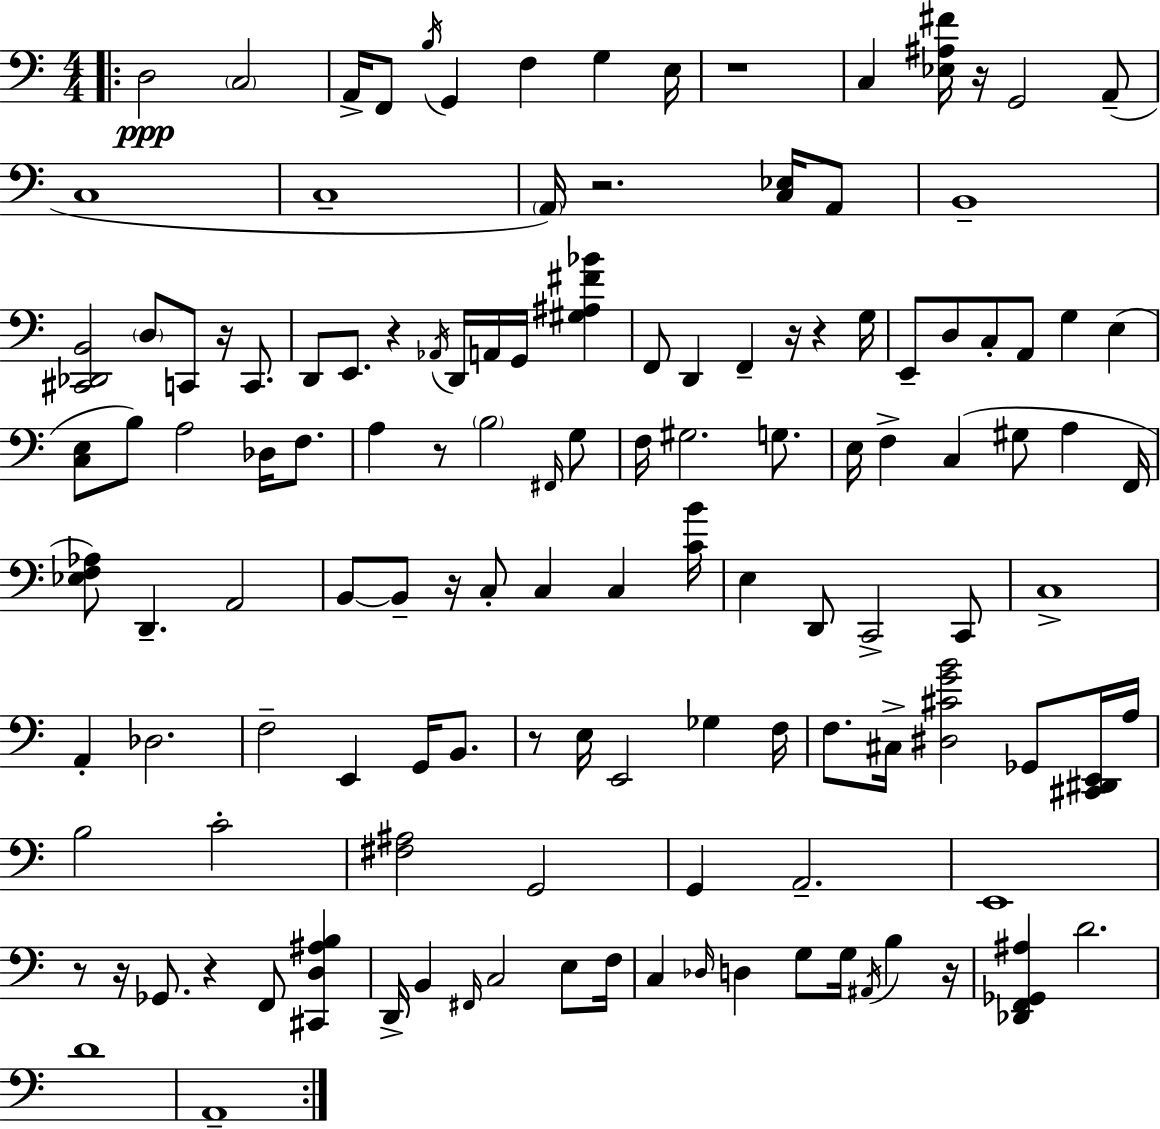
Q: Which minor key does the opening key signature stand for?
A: A minor